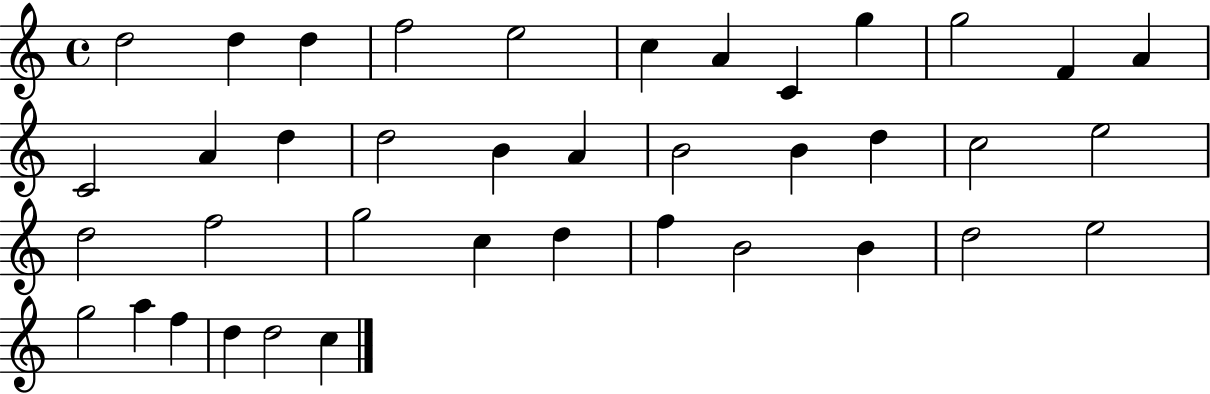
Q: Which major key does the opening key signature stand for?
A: C major